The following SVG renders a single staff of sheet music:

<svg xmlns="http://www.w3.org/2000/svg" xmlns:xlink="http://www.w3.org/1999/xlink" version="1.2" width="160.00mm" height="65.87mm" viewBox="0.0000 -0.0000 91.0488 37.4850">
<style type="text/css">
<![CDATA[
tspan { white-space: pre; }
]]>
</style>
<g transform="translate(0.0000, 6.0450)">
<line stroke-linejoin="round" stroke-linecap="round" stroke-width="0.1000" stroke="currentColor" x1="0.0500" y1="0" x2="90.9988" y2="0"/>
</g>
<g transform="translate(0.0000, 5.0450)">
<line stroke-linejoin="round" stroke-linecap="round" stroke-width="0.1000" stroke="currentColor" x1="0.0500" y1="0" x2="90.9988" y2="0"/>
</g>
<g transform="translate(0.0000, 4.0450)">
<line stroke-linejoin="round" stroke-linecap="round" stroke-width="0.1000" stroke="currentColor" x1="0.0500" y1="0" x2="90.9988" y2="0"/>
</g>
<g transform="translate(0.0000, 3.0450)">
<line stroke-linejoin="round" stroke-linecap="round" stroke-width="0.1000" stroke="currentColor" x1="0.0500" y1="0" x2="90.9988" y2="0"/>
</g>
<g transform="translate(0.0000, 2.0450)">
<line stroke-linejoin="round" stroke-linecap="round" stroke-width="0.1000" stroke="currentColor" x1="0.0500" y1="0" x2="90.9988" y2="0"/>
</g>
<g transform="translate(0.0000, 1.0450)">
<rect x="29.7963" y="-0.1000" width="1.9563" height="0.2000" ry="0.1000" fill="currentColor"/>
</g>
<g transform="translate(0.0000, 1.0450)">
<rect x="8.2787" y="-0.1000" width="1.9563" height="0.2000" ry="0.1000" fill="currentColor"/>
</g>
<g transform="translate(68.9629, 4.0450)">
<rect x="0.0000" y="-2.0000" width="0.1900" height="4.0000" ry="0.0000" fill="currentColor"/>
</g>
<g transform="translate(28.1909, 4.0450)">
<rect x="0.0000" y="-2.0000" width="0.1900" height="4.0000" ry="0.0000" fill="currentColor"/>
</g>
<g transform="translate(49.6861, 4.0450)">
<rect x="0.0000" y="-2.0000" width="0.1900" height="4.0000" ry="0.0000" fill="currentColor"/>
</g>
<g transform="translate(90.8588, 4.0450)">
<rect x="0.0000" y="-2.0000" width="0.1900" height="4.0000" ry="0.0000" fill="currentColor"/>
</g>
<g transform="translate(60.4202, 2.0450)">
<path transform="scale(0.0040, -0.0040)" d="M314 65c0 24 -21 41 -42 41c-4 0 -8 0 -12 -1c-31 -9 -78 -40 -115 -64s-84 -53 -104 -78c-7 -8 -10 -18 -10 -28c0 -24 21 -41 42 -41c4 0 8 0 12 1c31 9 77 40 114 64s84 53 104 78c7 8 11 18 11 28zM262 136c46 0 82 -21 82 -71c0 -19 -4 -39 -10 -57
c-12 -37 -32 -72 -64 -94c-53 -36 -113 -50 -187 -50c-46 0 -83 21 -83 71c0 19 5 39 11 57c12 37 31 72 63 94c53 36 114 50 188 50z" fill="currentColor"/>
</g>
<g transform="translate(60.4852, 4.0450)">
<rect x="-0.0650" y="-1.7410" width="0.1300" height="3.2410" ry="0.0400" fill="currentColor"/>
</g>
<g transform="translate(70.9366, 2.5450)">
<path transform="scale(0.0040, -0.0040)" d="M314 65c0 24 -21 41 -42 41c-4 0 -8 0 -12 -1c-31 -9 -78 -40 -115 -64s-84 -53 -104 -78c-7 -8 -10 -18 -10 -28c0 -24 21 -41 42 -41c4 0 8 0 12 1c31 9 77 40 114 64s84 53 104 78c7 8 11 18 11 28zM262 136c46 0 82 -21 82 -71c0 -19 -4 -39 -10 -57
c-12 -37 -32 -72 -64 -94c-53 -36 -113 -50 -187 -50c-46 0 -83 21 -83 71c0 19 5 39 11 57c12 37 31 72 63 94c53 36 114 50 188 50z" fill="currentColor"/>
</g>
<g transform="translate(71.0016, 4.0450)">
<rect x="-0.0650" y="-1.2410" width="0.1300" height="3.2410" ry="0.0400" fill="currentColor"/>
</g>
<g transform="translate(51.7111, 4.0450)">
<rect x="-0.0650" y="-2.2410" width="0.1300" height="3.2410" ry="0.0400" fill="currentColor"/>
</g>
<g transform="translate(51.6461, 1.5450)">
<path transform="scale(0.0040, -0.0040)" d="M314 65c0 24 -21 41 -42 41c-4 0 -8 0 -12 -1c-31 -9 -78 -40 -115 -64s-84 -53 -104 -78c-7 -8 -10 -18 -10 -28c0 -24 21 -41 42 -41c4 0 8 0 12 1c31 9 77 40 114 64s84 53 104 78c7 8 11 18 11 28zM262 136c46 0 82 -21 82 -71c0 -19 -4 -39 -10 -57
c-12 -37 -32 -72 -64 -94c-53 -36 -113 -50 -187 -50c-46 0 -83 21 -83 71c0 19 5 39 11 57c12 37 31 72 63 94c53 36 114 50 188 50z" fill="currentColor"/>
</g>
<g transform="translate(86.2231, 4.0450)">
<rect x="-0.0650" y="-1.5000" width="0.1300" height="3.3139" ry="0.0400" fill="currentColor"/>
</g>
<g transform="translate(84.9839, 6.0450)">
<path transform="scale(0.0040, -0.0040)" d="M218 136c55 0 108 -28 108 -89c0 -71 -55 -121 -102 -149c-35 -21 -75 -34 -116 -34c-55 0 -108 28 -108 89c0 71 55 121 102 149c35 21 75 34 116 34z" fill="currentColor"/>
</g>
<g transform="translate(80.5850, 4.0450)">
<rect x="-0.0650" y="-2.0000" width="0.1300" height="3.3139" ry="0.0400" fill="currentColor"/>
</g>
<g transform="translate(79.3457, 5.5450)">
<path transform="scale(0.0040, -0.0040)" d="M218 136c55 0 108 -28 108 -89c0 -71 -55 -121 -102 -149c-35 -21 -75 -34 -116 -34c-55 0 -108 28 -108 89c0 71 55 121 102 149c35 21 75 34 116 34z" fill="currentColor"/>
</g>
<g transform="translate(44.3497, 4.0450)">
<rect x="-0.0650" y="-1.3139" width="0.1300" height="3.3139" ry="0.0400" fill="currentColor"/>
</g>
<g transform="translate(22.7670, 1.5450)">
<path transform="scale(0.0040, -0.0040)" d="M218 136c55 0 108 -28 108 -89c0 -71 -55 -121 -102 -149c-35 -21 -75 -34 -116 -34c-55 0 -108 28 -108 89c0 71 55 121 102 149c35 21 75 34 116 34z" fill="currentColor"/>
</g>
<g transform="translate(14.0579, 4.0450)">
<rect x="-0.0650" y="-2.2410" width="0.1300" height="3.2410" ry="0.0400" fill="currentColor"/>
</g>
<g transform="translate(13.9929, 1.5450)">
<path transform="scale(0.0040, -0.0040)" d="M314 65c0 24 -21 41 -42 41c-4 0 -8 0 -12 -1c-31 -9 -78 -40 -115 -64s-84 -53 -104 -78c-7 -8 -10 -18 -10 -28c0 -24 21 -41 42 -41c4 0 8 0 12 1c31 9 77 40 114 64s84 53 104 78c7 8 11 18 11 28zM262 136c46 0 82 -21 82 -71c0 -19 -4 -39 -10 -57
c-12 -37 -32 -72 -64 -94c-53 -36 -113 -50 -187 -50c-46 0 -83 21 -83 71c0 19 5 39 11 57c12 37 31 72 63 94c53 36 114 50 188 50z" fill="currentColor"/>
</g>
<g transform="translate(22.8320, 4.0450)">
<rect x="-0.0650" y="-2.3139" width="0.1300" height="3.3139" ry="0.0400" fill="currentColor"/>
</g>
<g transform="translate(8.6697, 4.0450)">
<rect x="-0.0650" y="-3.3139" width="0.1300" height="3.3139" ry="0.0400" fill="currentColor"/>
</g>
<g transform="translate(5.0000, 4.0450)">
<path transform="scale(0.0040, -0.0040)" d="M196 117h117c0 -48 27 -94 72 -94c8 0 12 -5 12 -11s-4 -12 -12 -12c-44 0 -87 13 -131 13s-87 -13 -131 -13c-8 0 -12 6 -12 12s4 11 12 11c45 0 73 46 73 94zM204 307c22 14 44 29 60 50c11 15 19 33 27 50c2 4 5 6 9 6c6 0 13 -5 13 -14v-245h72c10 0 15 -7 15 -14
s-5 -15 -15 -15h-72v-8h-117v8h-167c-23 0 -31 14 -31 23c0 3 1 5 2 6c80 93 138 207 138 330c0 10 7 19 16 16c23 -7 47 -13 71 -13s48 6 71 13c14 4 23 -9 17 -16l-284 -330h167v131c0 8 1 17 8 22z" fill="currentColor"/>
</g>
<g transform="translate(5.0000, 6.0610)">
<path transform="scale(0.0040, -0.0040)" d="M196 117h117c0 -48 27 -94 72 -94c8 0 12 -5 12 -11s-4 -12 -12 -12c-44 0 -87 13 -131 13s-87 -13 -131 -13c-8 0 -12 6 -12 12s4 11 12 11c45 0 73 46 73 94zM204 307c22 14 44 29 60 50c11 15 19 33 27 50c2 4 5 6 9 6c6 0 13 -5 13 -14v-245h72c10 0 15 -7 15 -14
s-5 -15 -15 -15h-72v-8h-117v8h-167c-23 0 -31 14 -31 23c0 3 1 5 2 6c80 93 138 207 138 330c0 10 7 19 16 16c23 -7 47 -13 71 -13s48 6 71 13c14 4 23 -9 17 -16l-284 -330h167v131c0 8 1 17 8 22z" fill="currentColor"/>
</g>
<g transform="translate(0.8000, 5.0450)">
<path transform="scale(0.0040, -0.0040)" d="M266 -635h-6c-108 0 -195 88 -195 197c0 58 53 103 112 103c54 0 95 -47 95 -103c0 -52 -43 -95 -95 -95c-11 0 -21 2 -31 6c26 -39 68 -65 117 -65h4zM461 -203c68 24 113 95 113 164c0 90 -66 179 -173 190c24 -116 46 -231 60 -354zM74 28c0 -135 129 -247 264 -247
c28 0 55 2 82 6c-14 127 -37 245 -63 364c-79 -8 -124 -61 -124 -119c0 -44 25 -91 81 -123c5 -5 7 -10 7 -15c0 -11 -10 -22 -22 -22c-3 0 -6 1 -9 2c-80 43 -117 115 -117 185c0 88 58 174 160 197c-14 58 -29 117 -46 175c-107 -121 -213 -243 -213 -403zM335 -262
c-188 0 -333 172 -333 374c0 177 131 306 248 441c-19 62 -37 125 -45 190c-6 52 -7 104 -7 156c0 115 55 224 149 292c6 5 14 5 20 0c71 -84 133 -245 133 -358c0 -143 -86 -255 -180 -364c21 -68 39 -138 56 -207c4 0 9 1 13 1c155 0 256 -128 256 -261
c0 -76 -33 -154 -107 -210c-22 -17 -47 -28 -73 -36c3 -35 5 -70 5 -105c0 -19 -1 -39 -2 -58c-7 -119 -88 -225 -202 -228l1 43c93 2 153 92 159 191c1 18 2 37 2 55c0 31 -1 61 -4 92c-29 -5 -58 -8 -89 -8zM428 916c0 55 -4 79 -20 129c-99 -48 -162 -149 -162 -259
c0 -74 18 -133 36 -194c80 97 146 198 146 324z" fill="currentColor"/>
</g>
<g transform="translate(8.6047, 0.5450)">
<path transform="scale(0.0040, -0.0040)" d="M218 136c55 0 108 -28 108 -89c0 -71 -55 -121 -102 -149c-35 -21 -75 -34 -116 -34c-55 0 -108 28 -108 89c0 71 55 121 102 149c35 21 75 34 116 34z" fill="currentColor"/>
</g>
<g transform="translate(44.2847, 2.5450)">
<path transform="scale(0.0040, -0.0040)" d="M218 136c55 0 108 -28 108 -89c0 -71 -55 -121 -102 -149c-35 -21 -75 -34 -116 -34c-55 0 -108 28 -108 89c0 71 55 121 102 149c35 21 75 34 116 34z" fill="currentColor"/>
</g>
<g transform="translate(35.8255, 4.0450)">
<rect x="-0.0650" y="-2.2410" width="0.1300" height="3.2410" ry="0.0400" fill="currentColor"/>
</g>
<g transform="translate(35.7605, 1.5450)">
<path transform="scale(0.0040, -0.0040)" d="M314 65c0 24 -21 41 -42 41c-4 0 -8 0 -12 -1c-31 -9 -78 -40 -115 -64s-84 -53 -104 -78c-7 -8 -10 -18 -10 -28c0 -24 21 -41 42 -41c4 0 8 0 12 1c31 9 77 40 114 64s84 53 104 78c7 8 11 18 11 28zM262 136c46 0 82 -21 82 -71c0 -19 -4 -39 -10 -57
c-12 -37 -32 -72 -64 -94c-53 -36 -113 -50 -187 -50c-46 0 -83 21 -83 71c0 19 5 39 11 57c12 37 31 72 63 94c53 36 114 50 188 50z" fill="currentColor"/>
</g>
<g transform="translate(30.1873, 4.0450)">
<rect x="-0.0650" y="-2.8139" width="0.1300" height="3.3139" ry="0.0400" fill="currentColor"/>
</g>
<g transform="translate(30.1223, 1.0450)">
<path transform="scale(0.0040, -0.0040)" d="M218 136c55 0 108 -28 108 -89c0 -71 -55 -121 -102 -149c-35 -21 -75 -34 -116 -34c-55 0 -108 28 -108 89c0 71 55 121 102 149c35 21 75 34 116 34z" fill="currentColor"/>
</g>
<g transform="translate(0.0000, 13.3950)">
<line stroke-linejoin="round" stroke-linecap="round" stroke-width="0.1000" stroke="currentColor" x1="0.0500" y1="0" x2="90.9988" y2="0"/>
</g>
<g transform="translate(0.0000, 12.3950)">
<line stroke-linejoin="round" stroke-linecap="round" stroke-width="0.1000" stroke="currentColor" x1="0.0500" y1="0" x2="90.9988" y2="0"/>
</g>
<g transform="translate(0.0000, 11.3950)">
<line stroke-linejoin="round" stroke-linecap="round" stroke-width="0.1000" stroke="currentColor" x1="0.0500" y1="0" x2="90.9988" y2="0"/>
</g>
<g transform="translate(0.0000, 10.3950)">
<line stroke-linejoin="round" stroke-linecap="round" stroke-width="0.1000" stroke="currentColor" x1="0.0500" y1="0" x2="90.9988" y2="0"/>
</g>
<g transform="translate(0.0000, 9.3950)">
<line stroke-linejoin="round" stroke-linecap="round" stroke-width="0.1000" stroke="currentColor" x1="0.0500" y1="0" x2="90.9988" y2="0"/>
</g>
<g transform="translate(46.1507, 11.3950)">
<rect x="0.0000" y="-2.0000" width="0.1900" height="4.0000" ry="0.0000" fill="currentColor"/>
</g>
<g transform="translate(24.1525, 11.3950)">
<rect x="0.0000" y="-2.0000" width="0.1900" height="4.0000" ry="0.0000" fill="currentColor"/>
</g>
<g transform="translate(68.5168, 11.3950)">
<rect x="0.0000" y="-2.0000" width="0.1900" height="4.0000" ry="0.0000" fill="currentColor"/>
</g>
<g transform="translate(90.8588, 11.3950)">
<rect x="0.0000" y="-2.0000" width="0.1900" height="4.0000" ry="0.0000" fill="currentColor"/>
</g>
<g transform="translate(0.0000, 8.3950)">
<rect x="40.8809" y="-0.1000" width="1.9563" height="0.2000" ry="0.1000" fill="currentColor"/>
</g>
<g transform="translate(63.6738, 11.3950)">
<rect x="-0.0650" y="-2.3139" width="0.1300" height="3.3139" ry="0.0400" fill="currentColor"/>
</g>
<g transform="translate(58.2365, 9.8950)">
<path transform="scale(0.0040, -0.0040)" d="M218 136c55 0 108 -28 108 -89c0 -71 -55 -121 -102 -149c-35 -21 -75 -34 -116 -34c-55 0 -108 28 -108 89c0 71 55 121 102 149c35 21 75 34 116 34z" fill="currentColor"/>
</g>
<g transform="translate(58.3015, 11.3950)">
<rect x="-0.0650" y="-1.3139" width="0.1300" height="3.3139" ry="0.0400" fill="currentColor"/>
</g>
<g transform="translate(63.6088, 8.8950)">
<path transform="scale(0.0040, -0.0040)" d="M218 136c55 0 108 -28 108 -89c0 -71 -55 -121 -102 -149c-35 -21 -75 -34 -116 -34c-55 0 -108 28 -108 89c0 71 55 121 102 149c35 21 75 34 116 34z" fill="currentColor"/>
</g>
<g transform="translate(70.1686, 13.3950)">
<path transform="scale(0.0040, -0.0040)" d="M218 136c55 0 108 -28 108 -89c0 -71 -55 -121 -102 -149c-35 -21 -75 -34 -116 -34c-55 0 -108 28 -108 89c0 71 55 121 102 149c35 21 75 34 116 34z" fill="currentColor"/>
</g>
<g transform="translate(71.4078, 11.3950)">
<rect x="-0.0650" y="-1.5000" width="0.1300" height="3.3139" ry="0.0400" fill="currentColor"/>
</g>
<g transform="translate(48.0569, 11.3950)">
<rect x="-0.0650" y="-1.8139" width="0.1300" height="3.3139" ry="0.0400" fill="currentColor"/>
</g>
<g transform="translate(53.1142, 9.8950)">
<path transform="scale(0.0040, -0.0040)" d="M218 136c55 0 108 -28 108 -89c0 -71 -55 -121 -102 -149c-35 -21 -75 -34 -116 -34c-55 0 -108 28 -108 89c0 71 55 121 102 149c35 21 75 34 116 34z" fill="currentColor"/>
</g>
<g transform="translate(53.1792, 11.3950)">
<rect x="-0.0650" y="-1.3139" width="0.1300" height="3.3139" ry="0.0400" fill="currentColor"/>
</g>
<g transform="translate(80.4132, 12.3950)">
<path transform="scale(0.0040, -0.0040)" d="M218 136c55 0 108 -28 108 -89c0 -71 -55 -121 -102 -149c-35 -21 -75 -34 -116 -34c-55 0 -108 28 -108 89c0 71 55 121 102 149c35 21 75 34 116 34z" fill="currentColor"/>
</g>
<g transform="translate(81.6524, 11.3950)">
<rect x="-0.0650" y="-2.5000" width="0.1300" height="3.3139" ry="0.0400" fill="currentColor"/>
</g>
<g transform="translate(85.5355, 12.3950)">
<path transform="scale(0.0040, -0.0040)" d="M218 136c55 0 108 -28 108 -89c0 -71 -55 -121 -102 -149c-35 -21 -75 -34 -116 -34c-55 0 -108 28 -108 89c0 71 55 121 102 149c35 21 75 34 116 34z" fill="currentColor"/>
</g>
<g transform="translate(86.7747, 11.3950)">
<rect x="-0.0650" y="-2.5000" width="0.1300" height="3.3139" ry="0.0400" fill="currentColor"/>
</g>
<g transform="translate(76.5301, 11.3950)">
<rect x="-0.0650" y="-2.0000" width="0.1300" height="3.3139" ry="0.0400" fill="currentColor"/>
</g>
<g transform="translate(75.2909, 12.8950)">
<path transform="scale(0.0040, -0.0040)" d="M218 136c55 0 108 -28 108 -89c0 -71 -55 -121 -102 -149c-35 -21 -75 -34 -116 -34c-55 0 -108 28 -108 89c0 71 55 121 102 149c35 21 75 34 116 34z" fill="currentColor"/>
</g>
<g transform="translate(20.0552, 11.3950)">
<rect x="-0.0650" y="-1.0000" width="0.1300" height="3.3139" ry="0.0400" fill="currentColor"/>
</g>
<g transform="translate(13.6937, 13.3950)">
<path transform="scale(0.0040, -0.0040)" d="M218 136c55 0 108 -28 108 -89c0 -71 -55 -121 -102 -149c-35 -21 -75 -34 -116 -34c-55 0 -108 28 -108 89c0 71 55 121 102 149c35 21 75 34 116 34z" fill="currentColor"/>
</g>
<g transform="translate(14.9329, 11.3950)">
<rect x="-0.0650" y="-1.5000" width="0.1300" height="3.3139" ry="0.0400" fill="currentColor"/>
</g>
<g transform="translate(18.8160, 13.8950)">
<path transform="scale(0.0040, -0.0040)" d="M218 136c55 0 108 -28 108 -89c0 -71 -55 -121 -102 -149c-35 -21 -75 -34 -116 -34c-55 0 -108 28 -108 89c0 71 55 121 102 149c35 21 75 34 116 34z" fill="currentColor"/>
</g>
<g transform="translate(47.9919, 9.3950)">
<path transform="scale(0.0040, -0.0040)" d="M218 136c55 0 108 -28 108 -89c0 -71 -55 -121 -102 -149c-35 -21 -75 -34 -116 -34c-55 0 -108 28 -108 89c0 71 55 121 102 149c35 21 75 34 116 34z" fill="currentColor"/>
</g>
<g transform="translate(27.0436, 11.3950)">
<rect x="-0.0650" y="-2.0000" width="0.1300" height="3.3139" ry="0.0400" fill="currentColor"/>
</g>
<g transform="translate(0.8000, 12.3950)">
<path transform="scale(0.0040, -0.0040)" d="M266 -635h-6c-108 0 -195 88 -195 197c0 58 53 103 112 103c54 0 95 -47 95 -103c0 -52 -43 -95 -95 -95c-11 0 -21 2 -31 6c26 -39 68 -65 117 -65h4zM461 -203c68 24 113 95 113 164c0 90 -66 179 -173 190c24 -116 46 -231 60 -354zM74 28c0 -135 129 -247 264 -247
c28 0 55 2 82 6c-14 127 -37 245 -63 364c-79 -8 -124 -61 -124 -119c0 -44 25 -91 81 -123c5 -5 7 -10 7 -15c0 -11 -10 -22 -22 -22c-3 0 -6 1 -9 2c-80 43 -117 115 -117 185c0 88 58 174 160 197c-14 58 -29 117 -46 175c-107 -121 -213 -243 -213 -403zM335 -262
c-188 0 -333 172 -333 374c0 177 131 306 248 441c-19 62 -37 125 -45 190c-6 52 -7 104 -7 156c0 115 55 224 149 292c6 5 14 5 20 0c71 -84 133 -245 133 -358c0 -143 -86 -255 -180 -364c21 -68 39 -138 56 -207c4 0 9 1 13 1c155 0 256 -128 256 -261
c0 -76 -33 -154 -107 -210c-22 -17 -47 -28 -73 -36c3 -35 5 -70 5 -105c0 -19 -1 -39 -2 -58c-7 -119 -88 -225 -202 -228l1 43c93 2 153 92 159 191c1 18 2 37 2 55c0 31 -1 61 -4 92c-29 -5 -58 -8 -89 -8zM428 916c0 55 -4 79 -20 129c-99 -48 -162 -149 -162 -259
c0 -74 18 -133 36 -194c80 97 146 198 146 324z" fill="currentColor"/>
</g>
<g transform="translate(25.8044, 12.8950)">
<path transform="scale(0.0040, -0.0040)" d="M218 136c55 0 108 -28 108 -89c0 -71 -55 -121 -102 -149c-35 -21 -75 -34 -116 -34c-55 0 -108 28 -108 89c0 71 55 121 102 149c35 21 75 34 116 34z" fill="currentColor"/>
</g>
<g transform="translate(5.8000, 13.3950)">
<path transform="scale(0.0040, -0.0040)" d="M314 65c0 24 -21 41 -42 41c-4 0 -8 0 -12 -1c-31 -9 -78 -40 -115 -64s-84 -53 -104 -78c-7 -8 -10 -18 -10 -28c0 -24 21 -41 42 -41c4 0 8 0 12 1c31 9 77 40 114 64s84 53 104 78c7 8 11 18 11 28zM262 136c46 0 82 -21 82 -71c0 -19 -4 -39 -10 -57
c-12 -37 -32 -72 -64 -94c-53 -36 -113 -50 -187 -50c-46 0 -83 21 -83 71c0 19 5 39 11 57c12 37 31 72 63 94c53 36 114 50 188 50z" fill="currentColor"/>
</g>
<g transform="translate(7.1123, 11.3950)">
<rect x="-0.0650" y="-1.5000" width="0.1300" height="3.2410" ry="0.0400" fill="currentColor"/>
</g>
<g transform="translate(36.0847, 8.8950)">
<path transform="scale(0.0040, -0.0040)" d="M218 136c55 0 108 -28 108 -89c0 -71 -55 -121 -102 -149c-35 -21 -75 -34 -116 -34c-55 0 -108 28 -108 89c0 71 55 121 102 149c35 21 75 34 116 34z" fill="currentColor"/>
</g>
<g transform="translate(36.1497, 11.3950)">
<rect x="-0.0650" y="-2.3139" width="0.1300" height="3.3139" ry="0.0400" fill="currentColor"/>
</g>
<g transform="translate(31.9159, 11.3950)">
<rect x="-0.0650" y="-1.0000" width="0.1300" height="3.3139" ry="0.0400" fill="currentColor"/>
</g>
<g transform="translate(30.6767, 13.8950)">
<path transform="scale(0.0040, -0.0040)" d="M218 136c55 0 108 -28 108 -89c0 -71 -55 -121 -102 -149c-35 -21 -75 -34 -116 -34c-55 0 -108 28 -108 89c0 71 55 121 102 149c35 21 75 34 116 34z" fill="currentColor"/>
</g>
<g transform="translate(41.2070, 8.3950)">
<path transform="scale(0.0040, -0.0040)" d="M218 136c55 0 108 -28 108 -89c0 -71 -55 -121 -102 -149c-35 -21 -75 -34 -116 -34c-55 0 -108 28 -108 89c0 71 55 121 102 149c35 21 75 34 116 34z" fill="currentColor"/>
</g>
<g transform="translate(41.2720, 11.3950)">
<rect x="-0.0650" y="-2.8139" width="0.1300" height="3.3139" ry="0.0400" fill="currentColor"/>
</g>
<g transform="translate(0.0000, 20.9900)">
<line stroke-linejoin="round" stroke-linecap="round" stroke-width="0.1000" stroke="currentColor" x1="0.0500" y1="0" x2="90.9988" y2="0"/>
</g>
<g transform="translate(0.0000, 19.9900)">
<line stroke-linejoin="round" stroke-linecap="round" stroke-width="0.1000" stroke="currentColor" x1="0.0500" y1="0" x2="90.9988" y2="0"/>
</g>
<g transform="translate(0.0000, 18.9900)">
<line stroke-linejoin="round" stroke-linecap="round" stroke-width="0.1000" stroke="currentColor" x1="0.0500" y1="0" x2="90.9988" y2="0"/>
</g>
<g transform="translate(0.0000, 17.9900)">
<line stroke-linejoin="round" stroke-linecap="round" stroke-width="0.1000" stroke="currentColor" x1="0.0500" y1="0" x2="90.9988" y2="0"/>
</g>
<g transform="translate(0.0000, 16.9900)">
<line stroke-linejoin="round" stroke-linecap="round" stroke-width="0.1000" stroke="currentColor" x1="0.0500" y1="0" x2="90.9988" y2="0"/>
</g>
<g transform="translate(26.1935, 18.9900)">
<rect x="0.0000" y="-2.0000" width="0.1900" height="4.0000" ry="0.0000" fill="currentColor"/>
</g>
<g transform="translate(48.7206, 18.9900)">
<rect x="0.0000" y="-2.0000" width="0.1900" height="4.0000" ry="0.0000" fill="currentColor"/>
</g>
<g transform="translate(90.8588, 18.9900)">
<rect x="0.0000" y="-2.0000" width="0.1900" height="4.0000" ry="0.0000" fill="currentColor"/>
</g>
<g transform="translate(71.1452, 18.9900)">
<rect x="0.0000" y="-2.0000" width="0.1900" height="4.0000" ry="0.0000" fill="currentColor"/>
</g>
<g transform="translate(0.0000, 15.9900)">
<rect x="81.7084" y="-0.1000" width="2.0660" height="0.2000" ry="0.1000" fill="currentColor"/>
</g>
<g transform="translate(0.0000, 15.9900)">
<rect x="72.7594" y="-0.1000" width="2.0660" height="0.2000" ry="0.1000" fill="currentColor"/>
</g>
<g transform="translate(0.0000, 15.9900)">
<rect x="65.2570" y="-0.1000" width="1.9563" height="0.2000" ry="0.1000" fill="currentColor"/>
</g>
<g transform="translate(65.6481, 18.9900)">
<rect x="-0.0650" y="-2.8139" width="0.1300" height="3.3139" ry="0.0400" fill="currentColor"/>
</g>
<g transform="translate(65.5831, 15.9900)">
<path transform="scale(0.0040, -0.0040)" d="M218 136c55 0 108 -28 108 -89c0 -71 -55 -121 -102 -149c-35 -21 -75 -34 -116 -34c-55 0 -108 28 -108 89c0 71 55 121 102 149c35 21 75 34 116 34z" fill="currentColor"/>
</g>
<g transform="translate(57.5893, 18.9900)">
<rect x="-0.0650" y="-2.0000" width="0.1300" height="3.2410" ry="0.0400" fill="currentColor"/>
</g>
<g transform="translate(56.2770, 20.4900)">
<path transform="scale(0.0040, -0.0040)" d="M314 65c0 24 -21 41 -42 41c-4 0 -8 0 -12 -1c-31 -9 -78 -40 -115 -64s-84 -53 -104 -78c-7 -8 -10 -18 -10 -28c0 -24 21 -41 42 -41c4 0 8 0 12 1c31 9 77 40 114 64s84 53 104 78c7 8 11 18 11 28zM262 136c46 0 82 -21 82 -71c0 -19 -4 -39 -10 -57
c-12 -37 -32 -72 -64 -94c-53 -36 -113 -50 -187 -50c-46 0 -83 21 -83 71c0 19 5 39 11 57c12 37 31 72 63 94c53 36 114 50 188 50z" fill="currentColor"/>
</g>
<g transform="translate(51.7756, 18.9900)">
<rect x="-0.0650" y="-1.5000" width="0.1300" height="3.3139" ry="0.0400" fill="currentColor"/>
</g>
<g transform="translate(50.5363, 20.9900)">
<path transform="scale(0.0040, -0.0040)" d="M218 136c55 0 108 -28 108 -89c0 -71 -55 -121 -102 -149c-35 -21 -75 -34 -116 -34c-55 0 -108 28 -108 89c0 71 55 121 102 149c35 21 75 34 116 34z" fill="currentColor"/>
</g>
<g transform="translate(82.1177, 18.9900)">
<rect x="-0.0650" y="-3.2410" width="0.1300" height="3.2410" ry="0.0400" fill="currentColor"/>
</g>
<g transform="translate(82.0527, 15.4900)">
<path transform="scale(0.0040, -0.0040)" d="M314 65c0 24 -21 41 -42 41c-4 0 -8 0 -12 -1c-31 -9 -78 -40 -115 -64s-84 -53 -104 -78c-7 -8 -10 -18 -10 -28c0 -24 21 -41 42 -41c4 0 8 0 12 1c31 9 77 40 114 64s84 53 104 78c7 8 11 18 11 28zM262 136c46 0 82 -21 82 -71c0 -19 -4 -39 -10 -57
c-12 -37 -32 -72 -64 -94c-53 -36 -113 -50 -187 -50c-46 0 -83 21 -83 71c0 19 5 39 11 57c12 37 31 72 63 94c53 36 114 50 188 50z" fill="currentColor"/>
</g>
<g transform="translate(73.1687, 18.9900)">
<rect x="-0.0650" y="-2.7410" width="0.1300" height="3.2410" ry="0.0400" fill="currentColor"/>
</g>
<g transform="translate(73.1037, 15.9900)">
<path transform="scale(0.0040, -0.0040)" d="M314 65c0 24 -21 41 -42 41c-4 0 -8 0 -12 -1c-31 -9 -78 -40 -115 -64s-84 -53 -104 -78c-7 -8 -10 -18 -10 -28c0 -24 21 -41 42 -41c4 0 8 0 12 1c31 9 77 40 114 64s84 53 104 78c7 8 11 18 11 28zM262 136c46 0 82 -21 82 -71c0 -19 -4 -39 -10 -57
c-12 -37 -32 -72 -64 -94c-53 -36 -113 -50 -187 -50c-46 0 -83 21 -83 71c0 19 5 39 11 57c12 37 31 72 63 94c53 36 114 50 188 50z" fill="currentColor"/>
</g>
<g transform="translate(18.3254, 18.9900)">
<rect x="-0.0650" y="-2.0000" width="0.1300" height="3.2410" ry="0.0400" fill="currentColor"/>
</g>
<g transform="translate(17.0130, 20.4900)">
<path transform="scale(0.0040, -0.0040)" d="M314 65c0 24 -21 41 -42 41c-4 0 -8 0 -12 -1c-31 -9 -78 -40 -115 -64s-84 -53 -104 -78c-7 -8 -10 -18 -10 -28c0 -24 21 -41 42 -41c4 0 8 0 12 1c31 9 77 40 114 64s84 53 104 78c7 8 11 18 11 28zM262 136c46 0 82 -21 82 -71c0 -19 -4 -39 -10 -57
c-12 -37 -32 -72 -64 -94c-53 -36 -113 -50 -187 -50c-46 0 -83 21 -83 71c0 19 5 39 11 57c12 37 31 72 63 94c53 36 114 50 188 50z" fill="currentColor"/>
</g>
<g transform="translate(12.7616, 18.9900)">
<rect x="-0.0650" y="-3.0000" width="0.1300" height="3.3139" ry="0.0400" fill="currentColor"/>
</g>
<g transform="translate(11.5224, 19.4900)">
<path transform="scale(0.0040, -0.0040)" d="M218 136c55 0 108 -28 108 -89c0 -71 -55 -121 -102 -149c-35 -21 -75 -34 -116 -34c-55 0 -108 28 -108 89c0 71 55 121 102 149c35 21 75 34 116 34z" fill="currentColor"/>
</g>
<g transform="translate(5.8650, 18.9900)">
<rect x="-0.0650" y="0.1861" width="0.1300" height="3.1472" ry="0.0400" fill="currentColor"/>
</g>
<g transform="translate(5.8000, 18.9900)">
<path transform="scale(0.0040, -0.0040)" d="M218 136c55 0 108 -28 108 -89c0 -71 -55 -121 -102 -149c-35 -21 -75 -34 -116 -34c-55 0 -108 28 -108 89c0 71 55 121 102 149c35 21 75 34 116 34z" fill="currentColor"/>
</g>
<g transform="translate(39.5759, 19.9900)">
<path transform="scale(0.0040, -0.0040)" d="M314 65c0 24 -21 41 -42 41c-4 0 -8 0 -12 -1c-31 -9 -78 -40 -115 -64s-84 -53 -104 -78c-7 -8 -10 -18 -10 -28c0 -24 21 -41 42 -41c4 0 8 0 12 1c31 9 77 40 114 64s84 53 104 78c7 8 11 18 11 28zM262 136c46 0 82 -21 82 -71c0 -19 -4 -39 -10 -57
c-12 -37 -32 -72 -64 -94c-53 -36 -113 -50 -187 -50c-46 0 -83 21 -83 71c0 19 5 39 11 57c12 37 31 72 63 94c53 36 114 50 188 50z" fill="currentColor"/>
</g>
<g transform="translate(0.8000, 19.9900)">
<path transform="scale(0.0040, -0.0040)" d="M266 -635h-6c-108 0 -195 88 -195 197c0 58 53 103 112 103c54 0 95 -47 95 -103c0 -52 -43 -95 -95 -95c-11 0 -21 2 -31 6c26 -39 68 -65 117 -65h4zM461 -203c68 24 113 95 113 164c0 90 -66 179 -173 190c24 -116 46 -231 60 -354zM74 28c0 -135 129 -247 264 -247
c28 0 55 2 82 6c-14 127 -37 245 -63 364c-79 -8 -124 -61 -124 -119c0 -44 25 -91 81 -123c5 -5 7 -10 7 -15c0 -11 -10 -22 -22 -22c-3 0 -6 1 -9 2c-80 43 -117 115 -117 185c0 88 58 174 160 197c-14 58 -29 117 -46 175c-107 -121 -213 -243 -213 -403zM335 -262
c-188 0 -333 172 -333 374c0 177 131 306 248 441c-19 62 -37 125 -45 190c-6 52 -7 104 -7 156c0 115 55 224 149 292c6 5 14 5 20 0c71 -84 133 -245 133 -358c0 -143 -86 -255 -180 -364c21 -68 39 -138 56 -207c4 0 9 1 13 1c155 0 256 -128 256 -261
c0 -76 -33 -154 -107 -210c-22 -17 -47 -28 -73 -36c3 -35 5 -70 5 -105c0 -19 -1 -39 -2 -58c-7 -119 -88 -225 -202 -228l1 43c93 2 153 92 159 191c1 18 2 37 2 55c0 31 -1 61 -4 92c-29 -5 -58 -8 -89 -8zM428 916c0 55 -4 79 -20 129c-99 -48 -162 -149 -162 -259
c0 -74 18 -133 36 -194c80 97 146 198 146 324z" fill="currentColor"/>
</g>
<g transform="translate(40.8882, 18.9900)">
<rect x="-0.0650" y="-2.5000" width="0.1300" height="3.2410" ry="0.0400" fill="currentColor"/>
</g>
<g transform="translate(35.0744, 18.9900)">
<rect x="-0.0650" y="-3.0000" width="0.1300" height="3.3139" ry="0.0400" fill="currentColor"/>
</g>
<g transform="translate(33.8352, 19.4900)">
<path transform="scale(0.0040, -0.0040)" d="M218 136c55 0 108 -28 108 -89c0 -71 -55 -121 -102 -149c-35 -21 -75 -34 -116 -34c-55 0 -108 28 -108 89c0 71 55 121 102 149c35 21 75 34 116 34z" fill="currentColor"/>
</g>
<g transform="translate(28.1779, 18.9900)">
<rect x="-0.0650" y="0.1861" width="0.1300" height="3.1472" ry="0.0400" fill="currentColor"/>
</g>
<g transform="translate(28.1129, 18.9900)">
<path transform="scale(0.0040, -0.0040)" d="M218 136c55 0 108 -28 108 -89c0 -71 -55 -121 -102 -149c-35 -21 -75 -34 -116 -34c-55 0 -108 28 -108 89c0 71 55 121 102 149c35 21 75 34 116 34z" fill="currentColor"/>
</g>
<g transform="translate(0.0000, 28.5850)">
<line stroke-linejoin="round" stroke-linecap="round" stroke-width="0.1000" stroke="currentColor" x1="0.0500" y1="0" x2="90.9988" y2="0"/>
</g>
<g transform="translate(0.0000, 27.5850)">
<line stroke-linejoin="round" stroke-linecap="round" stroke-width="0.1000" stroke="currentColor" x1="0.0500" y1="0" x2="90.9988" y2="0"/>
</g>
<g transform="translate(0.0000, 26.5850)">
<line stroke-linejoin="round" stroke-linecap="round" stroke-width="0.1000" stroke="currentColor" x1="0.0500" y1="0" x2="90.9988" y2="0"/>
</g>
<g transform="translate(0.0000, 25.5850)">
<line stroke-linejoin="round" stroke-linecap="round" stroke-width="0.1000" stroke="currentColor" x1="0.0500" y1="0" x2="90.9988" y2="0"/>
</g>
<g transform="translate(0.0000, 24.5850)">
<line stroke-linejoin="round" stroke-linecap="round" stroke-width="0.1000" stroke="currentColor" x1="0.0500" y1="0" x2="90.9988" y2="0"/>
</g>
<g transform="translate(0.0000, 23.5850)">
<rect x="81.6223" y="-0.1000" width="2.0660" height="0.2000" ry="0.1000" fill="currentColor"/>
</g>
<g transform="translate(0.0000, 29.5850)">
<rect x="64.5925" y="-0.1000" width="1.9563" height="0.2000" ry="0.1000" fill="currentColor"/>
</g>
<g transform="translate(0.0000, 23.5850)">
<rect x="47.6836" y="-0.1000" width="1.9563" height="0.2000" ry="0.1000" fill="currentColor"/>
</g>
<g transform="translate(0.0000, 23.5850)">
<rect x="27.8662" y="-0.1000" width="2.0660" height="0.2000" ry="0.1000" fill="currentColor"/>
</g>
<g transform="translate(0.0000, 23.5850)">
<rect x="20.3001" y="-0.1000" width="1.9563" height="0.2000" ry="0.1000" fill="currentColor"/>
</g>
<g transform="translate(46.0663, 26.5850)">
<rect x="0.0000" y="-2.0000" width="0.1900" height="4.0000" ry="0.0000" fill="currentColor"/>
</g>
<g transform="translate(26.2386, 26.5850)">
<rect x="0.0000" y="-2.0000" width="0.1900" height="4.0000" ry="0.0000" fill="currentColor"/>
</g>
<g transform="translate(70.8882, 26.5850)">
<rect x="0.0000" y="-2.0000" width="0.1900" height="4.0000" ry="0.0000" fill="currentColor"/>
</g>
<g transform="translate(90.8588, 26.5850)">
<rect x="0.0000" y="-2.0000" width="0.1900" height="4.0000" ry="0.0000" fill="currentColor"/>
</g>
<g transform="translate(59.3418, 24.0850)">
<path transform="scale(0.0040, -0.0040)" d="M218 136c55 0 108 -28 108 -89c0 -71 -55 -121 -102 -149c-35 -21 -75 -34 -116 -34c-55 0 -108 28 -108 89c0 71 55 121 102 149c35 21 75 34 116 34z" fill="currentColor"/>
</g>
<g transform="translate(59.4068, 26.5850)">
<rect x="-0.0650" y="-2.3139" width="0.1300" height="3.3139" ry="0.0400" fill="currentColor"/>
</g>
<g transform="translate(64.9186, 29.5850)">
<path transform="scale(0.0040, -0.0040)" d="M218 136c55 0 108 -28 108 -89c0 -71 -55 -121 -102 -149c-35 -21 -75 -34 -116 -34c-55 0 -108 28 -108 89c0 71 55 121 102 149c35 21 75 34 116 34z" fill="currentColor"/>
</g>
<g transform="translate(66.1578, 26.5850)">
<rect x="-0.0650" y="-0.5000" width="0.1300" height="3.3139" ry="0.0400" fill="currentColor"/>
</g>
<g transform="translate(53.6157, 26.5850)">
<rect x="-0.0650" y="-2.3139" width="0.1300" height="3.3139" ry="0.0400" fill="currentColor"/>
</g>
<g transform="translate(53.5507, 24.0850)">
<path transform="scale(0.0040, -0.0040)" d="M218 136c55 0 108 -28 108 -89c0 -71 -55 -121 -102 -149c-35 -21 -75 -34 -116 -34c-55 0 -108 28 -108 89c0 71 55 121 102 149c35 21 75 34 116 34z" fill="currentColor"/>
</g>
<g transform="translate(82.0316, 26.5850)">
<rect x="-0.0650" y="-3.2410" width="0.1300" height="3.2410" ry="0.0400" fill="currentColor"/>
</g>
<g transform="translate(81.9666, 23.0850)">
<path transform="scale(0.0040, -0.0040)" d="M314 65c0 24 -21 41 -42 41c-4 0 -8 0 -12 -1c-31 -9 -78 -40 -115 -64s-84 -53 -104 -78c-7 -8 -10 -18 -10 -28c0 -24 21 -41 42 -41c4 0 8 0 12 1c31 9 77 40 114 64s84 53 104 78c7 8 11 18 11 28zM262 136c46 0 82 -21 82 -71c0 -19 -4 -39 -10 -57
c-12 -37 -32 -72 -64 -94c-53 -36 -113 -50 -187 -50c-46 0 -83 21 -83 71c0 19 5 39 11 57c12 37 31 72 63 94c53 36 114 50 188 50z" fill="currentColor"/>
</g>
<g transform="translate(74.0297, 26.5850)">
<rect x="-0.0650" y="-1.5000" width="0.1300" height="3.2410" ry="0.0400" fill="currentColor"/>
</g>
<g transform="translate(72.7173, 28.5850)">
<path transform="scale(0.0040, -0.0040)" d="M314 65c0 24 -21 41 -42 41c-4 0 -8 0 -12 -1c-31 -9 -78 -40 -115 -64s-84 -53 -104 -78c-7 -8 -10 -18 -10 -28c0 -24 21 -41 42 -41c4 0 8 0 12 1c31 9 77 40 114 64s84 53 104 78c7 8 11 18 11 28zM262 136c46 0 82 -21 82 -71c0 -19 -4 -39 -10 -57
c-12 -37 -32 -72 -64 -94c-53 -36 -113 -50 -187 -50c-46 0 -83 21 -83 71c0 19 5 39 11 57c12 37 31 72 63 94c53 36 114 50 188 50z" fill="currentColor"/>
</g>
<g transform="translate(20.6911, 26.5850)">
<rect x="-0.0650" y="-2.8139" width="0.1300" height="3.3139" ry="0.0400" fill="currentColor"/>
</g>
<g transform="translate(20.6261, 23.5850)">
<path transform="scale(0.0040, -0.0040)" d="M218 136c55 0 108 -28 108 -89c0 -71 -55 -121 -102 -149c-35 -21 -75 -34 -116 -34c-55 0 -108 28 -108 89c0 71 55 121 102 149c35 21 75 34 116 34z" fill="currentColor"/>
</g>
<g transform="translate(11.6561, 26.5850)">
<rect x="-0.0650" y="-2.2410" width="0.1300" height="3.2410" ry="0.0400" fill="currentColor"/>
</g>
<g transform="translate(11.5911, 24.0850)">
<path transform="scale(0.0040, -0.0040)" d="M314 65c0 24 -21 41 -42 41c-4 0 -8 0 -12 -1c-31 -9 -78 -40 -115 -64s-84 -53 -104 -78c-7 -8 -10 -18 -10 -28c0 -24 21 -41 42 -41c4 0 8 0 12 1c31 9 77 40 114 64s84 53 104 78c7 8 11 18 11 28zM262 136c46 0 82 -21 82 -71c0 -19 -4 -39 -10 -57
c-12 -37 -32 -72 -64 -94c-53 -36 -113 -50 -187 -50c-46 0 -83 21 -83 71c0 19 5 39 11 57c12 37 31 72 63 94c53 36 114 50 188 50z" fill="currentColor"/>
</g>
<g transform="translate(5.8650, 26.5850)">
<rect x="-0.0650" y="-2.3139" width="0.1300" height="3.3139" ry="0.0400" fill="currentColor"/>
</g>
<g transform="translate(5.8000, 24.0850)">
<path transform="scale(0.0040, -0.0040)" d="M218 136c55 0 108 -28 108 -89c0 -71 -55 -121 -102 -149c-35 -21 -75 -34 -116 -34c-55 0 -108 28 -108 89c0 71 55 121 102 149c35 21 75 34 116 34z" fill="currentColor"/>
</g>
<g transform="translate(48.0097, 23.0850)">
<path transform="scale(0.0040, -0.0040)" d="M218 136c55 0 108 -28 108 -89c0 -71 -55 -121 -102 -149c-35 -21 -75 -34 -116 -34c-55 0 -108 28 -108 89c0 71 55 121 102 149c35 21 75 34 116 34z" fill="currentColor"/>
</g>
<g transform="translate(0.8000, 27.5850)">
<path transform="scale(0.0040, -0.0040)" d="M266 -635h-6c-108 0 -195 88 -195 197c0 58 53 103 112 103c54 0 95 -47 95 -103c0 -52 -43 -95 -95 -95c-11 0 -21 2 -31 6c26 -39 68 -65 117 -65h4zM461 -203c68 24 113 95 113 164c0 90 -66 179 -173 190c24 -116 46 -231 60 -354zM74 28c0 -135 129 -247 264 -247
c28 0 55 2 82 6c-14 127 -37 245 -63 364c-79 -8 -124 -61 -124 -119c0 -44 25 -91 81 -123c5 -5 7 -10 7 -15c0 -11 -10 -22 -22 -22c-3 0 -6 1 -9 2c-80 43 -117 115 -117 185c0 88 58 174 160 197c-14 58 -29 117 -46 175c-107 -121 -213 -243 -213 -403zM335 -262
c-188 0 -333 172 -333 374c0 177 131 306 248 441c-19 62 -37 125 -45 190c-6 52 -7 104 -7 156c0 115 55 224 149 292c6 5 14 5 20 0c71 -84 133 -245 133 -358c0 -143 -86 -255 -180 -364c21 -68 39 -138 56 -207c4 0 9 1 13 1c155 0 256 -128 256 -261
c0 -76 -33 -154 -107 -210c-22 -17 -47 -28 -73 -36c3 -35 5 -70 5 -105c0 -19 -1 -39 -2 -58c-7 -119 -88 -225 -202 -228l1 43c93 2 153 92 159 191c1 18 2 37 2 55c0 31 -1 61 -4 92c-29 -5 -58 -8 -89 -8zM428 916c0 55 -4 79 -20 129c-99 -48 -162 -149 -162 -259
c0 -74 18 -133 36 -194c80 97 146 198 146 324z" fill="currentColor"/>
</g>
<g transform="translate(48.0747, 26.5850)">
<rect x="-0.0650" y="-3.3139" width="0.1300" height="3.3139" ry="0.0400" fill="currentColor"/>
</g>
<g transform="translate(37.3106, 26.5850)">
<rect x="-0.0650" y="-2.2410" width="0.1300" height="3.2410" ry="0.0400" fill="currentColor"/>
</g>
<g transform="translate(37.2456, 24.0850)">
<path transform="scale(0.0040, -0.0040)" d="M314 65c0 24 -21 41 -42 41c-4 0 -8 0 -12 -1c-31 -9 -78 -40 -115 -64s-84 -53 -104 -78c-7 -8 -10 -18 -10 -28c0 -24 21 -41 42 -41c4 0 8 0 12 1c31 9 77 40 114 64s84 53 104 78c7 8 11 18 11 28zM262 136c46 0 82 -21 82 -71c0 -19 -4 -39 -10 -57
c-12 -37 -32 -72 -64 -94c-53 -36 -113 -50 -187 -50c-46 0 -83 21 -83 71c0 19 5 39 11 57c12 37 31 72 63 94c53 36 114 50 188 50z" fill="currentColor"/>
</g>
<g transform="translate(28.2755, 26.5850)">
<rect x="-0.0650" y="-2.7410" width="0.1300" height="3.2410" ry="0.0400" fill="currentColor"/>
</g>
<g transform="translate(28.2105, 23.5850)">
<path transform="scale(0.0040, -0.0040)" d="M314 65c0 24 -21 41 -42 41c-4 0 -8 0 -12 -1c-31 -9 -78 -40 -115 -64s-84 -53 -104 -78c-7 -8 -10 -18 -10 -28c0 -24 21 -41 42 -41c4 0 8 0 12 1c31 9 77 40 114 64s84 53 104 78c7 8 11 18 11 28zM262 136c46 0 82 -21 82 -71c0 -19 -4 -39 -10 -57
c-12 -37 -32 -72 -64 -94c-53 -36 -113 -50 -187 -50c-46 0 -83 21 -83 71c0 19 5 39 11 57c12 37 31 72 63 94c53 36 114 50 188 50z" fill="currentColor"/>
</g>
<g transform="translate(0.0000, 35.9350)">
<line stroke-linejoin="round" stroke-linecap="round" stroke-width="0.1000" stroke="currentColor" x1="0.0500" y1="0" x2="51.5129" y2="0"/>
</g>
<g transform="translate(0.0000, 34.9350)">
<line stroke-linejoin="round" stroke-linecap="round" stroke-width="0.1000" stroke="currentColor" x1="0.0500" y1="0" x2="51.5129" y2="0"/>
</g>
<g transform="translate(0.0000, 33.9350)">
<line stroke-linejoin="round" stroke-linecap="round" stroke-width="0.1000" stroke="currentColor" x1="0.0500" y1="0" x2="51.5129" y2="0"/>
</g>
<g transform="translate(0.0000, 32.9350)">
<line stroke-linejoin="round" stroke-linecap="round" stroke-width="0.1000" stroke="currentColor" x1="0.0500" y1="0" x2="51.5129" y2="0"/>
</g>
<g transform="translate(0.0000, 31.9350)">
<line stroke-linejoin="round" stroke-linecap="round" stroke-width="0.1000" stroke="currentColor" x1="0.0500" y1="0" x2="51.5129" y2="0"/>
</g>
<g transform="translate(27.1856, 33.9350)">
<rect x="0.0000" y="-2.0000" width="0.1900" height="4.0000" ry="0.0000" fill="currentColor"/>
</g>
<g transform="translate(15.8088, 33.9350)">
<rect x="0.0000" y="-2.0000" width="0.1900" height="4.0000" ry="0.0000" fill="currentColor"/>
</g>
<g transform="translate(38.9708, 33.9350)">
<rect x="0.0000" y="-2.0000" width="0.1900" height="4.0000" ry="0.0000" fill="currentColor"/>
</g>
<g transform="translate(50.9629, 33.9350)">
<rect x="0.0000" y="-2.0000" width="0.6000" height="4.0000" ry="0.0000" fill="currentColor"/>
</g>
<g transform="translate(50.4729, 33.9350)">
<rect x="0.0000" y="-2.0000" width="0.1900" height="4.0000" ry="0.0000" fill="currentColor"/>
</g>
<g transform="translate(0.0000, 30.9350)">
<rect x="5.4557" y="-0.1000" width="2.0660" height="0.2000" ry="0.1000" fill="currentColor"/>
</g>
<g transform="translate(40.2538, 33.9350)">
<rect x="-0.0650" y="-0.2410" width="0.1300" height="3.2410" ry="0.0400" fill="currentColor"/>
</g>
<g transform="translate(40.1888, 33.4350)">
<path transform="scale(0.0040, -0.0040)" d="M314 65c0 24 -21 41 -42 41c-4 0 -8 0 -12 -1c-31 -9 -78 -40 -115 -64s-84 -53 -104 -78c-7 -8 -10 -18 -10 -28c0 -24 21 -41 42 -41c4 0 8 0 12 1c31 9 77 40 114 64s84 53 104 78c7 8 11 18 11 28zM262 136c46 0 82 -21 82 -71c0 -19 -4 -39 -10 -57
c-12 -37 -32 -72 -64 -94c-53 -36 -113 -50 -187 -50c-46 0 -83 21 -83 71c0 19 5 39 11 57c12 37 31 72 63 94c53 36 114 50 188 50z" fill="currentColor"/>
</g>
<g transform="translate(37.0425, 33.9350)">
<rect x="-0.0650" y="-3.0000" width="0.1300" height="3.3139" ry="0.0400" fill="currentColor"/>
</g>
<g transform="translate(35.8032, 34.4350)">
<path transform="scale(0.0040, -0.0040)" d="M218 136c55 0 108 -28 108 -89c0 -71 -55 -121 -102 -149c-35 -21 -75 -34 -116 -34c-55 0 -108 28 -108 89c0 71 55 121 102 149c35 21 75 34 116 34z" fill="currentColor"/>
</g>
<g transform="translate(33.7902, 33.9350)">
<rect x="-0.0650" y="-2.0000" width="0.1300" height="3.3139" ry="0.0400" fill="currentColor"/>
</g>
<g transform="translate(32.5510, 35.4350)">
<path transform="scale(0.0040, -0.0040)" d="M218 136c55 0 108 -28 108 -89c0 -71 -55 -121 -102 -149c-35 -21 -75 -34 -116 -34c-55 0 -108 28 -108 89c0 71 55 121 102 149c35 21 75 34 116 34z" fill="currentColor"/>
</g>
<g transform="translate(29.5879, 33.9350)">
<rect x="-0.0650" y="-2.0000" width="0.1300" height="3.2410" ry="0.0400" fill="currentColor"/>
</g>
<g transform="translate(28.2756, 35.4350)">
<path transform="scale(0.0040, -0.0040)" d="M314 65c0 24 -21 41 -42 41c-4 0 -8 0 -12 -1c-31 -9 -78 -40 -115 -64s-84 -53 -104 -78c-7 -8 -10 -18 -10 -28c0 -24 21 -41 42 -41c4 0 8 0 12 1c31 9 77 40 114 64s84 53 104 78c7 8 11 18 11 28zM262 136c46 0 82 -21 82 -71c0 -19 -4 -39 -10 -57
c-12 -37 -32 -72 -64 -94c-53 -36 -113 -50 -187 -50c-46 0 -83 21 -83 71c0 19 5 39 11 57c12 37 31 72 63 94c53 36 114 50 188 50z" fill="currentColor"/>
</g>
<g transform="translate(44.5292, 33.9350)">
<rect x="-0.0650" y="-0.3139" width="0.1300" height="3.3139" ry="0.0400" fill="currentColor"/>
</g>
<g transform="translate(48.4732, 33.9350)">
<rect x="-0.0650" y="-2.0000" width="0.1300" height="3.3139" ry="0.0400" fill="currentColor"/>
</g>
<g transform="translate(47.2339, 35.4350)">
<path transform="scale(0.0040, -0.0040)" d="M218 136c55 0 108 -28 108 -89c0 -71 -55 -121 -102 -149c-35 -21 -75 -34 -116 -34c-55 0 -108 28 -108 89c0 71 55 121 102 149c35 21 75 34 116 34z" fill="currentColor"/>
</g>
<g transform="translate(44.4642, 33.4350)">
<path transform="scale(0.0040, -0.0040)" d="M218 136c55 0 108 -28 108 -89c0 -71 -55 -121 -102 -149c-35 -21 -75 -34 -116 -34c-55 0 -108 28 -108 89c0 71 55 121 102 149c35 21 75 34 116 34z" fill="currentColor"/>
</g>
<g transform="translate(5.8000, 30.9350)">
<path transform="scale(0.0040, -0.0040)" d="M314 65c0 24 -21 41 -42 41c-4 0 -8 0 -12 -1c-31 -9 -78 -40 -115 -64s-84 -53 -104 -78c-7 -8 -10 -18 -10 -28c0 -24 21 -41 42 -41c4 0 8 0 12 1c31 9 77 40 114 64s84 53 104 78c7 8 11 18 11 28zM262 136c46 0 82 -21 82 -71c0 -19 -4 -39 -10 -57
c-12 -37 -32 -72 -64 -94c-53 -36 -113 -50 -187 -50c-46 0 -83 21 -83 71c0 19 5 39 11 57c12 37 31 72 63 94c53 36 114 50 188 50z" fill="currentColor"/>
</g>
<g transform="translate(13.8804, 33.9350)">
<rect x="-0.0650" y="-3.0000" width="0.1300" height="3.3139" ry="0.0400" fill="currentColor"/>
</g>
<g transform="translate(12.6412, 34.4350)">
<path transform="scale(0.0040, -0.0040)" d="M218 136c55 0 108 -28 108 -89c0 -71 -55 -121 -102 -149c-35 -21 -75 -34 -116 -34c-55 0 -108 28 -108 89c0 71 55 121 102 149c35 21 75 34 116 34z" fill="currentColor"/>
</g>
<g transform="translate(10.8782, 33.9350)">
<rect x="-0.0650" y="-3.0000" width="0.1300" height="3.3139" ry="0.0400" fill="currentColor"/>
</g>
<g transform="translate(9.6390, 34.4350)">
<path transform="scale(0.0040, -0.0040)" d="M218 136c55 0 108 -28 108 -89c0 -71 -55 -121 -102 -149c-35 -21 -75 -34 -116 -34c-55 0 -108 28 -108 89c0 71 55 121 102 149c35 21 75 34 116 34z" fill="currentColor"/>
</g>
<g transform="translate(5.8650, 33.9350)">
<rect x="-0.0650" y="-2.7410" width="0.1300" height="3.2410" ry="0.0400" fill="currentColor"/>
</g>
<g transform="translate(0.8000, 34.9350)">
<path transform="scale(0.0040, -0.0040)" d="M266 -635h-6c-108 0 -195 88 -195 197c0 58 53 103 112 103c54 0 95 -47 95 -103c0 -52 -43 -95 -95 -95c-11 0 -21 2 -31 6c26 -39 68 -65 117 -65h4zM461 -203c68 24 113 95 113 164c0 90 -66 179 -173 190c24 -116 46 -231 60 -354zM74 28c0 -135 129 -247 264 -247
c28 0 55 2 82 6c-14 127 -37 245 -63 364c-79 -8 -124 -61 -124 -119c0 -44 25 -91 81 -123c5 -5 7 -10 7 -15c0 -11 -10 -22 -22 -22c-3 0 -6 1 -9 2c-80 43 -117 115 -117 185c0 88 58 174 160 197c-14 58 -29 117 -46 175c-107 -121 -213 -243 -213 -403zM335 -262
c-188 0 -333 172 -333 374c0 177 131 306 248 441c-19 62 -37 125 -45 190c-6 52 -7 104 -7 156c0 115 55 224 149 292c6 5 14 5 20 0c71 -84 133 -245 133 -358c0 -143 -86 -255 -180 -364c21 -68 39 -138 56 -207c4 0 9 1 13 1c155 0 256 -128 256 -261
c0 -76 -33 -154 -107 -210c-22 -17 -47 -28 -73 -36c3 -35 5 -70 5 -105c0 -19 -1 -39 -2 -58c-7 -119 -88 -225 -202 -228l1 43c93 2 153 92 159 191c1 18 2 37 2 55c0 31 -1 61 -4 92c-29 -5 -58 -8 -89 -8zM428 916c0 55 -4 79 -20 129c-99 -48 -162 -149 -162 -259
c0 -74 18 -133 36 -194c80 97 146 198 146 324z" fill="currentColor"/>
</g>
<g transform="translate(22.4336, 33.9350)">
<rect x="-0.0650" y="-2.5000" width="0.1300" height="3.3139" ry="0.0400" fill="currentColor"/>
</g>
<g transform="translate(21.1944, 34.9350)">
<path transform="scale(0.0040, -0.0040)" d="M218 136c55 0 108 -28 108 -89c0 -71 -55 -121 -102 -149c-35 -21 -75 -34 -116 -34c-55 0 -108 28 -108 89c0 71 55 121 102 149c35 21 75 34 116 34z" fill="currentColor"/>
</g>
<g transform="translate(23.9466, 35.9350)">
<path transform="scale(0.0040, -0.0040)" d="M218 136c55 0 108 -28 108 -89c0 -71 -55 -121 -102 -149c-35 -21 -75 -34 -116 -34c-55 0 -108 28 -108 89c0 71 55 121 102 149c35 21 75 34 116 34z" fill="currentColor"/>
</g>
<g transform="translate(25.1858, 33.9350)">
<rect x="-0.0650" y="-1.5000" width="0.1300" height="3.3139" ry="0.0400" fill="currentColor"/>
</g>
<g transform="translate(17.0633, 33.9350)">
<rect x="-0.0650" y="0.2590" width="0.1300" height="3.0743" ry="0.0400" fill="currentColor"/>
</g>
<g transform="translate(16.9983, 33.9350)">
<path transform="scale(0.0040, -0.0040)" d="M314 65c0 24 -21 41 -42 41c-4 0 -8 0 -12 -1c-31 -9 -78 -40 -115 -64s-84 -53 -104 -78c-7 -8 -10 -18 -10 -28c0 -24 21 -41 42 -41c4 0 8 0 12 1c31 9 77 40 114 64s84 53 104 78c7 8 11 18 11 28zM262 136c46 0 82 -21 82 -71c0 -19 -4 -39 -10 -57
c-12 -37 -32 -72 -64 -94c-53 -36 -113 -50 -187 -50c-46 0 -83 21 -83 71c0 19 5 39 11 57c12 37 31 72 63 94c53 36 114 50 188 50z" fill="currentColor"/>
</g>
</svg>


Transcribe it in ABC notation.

X:1
T:
M:4/4
L:1/8
K:C
b2 g4 g2 | a2 g4 e2 | g4 f4 | e4 F2 E2 |
E4 E2 D2 | F2 D2 g2 a2 | f2 e2 e2 g2 | E2 F2 G2 G2 |
B2 A2 F4 | B2 A2 G4 | E2 F4 a2 | a4 b4 |
g2 g4 a2 | a4 g4 | b2 g2 g2 C2 | E4 b4 |
a4 A2 A2 | B4 G2 E2 | F4 F2 A2 | c4 c2 F2 |]